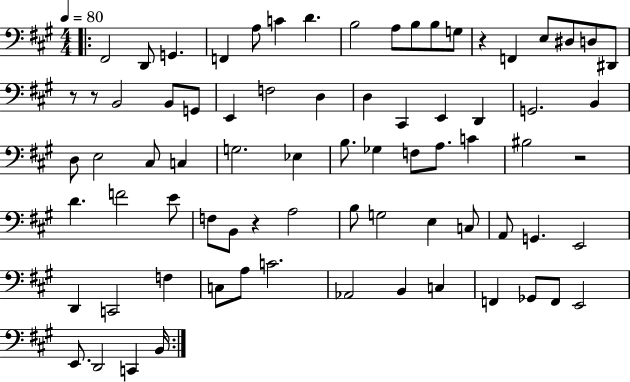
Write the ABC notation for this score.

X:1
T:
M:4/4
L:1/8
Q:1/4=80
K:A clef=bass
|: F,,4 D,, =G,,3 | =F,,2 A, =C2 D3 | B,4 A, B, B, =G, | z2 =F,,2 E, ^D, =D, ^D,, |
z z B,,4 B,, =G,, | E,,2 =F,4 D,2 | D,2 C,,2 E,,2 D,,2 | =G,,6 B,,2 |
D, E,4 C, =C,2 | =G,6 _E,2 | B,3/2 _G,2 =F, A,3/2 =C2 | ^B,4 z4 |
D3 =F4 E | =F, B,, z2 A,4 | B, =G,4 E,2 =C, | A,, =G,,3 E,,4 |
D,,2 =C,,4 =F,2 | =C, A, =C6 | _A,,4 B,,2 =C,2 | =F,,2 _G,, =F,, E,,4 |
E,,3/2 D,,4 =C,,2 B,,/2 :|